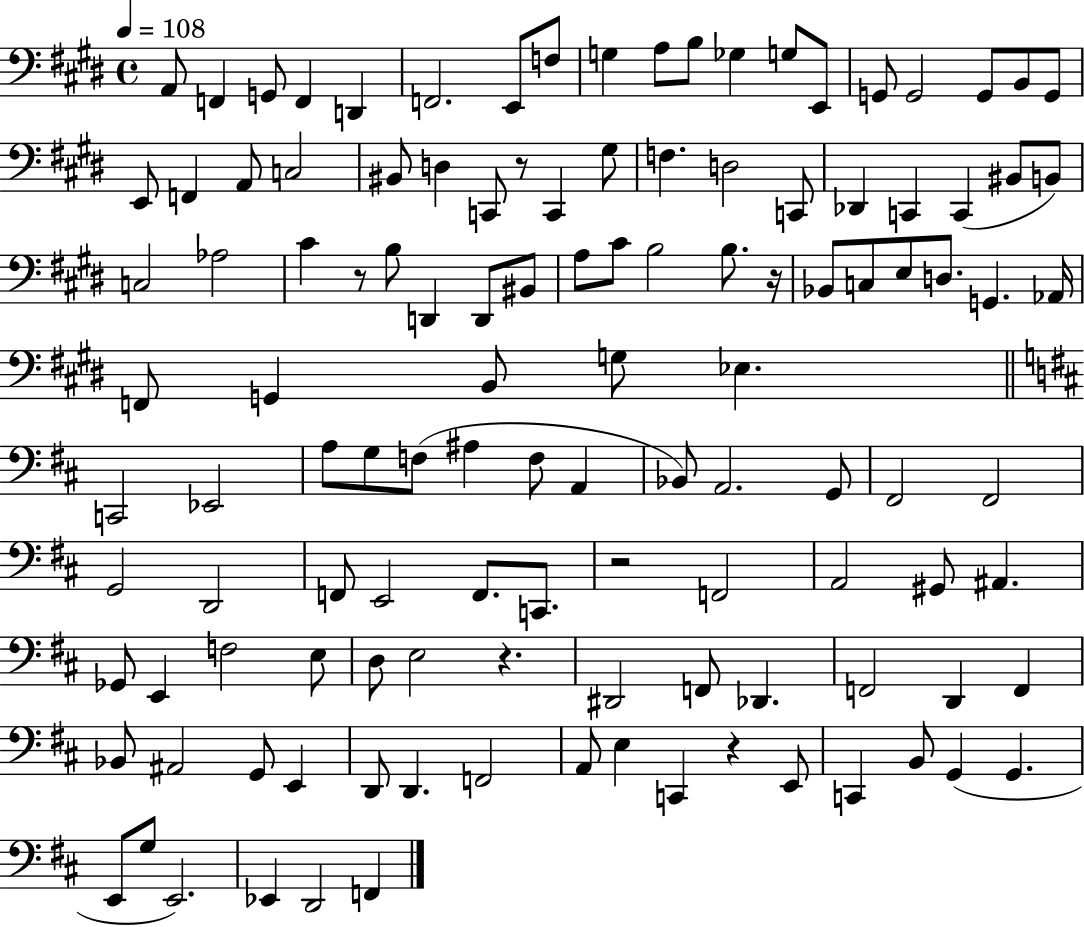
X:1
T:
M:C
L:1/8
Q:1/4=108
K:E clef=bass
A,, =F,,2 =G,, =F,,2 =D,,2 | =F,,6 E,, =F, | =G,2 A, B, _G,2 =G, E,, | =G,, =G,,4 =G,, B,, =G,, |
E,, =F,,2 A,, =C,4 | ^B,, =D,2 =C,, z =C,,2 G, | =F,3 =D,4 =C,, | _D,,2 =C,,2 (=C,,2 ^B,, =B,,) |
=C,4 _A,4 | C2 z B, =D,,2 =D,, ^B,, | A, C B,4 B,3/2 z/2 | _B,, =C, E, =D,3/2 =G,,3 _A,,/2 |
=F,, =G,,2 B,, =G, _E,3 ||
K:Bm clef=bass
=C,,4 _E,,4 | A, G, (=F, ^A,2 =F, =A,,2 | _B,,) A,,6 G,, | F,,4 F,,4 |
G,,4 D,,4 | =F,, E,,4 =F,,3/2 =C,,3/2 | z4 =F,,4 | A,,4 ^G,, ^A,,3 |
_G,, E,,2 =F,4 E, | D, E,4 z3 | ^D,,4 =F,, _D,,3 | =F,,4 D,,2 =F,,2 |
_B,, ^A,,4 G,, E,,2 | D,, D,,3 =F,,4 | A,, E,2 =C,,2 z2 E,, | =C,,2 B,, (G,,2 G,,3 |
E,, G, E,,6) | _E,,2 D,,4 =F,,2 |]